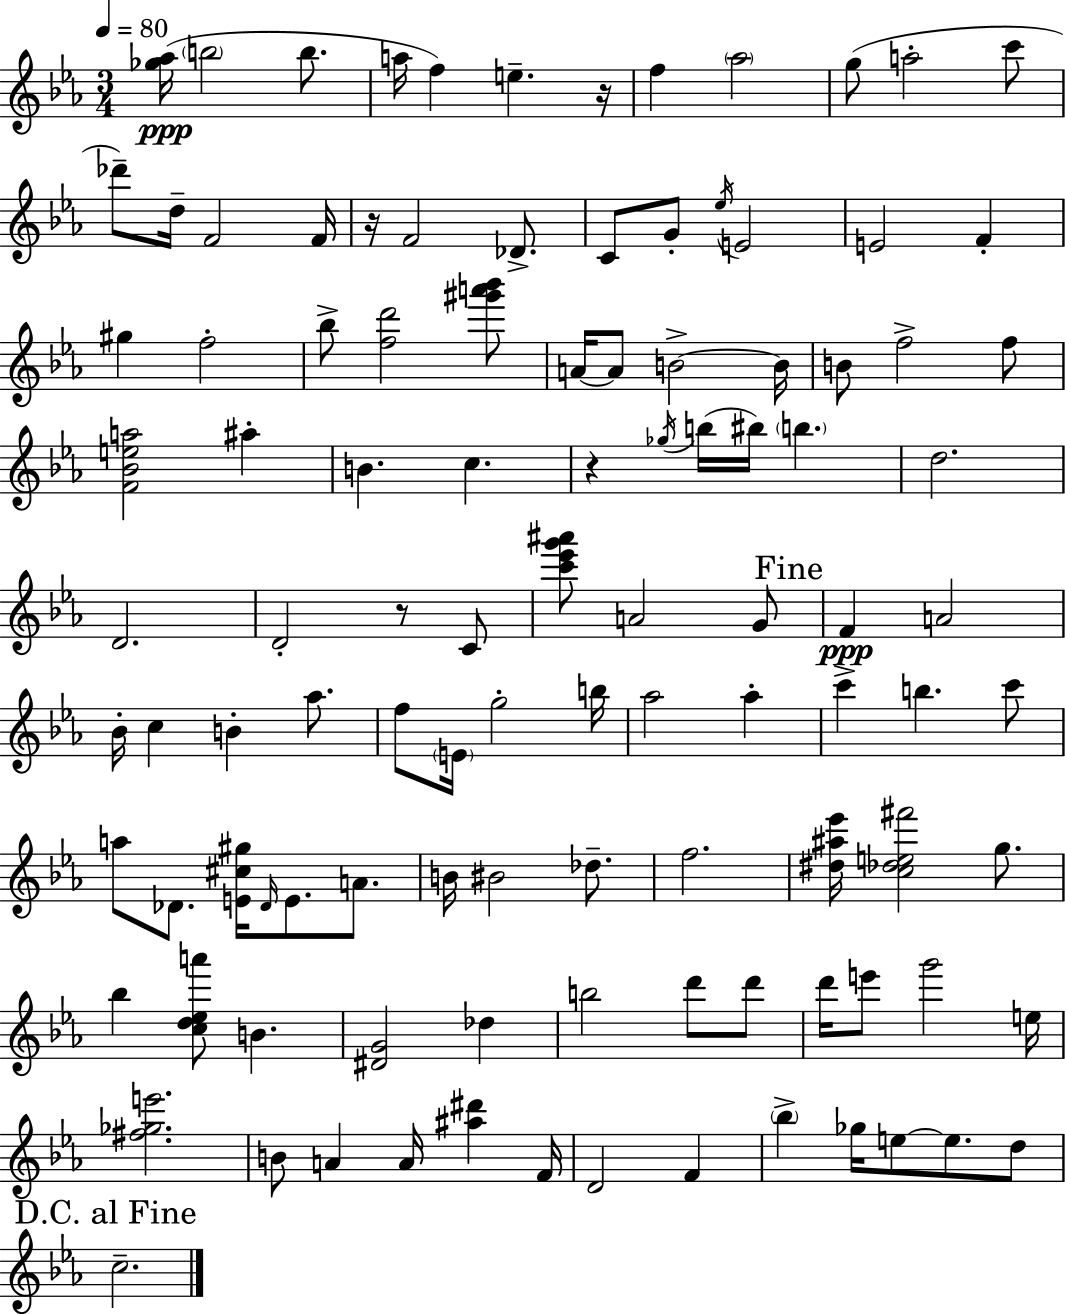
X:1
T:
M:3/4
L:1/8
Q:1/4=80
K:Cm
(!ppp![_ga]/2 =b4 =b3/2 | =a/2 f2) !tenuto!=e3 z/2 | f2 a4 | (g .=a4 c' |
!tenuto!_d') !tenuto!=d/2 F4 F/2 | z/2 F4 !accent!_D3/2 | C .G {/e/2} =E4 | =E4 .F2 |
^g2 .f4 | !accent!b [fd']4 [^g'=a'b'] | =A/2- =A !accent!=B4- =B/2 | =B !accent!f4 f |
[FB=e=a]4 .^a2 | =B3 c3 | z2 {/_g/2} (=b/2 ^b/2) =b3 | d6 |
D6 | .D4 z C | [c'e'g'^a'] =A4 G "^Fine"| !ppp!F2 =A4 |
.B/2 c2 .=B2 a3/2 | f =E/2 .g4 =b/2 | a4 .a2 | !accent!c'2 =b3 c' |
=a _D3/2 [=E^c^g]/2 {_D/2} =E3/2 =A3/2 | =B/2 ^B4 !tenuto!_d3/2 | f6 | [^d^ae']/2 [c_d=e^f']4 g3/2 |
b2 [cde=a'] =B3 | [^DG]4 _d2 | =b4 d' d' | d'/2 =e' g'4 =e/2 |
[^f_g=e']6 | =B =A2 =A/2 [^a^d']2 F/2 | D4 F2 | !accent!b2 _g/2 =e- =e3/2 d |
!tenuto!c6 "^D.C. al Fine"|]